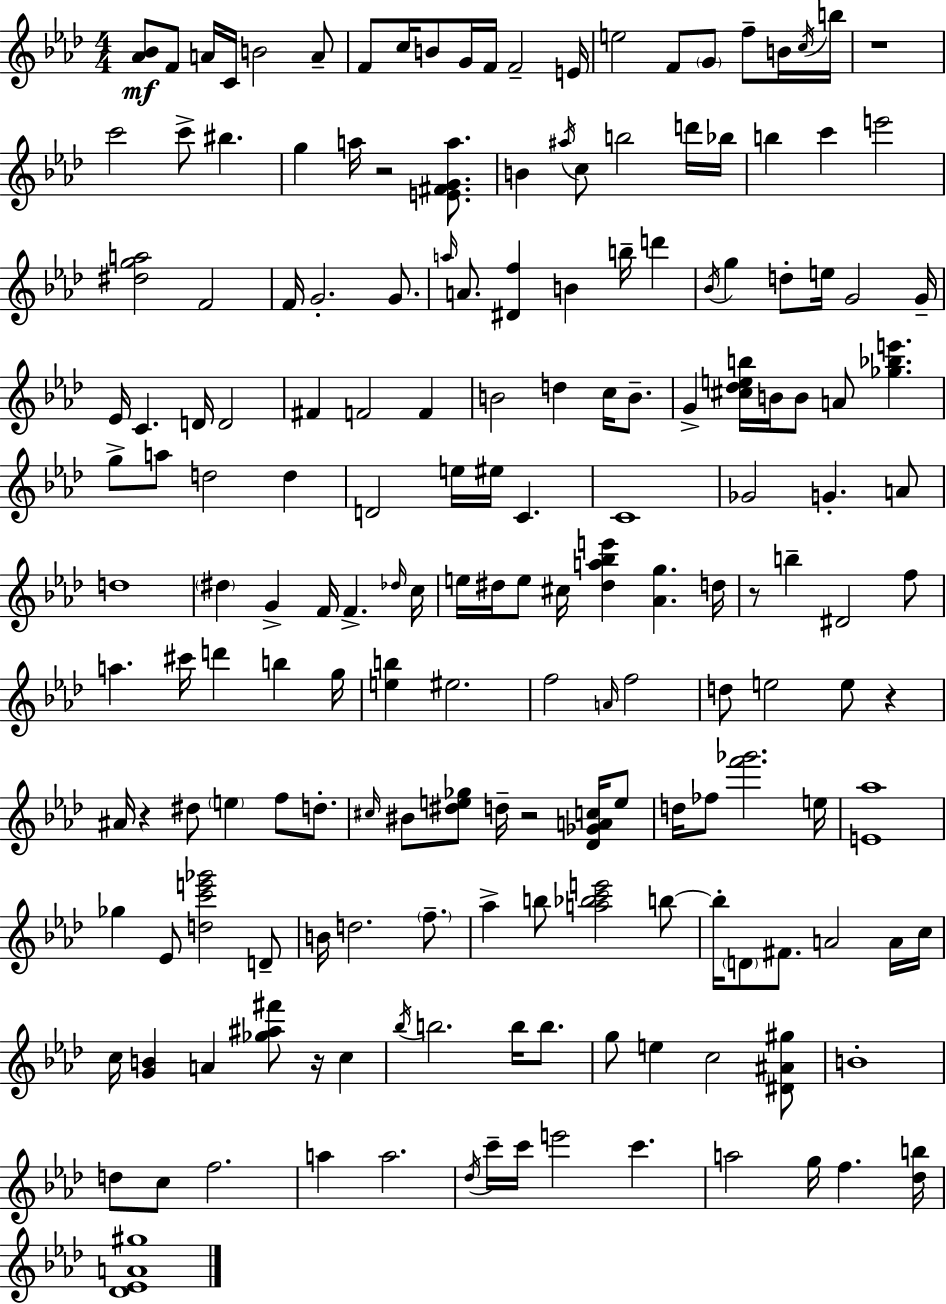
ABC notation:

X:1
T:
M:4/4
L:1/8
K:Ab
!mf![AB] F =A/2 C/2 =B4 !tenuto!=A | F c/2 =B G/2 F/2 !tenuto!F4 =E/2 | =e4 F G !tenuto!f =B/2 {/c/2} =b/2 | z8 |
c'4 !accent!c' ^b3 | g2 =a/2 z4 [=E^FG=a]3/2 | =B2 {/^a/2} c =b4 =d'/2 _b/2 | =b2 c'2 =e'4 |
[^dg=a]4 F4 | F/2 .G6 G3/2 | {=a/2} =A3/2 [^Df]2 =B2 !tenuto!=b/2 =d'2 | {/B/2} g2 .=d =e/2 G4 !tenuto!G/2 |
E/2 C3 =D/2 =D4 | ^F2 =F4 =F2 | =B4 =d2 c/2 !tenuto!=B3/2 | !accent!G2 [^cd=e=b]/2 =B/2 =B =A [_g_b=e']3 |
!accent!g =a =d4 =d2 | =D4 =e/2 ^e/2 C3 | C8 | _G4 .=G3 =A |
=d8 | ^d2 !accent!G2 F/2 !accent!F3 {_d/2} c/2 | =e/2 ^d/2 =e ^c/2 [^d=ab=e']2 [_Ag]3 =d/2 | z !tenuto!=b2 ^D4 f |
=a3 ^c'/2 =d'2 =b2 g/2 | [=e=b]2 ^e6 | f4 {=A/2} f4 | =d =e4 =e z2 |
^A/2 z2 ^d =e2 f .=d3/2 | {^c/2} ^B [^d=e_g] !tenuto!=d/2 z4 [_D_G=A=c]/2 =e | =d/2 _f [=f'_g']6 =e/2 | [=Ea]8 |
_g2 E [=dc'=e'_g']4 !tenuto!=D | =B/2 =d6 !tenuto!f3/2 | !accent!a2 =b [=a_bc'=e']4 =b- | .=b/2 =D ^F3/2 =A4 =A/2 c/2 |
c/2 [G=B]2 =A2 [_g^a^f'] z/2 c2 | {/b/2} =b6 =b/2 =b3/2 | g =e2 c4 [^D^A^g] | .=B8 |
=d c f6 | =a2 =a6 | {/d/2} !tenuto!c'/2 c'/2 =e'4 c'3 | =a4 g/2 f3 [d=b]/2 |
[DE=A^g]8 |]